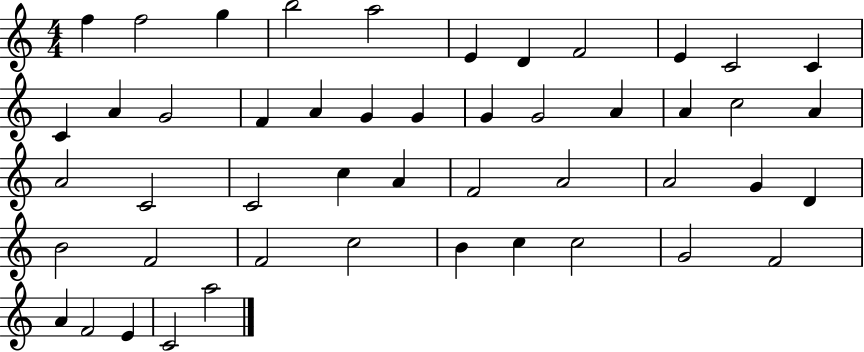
{
  \clef treble
  \numericTimeSignature
  \time 4/4
  \key c \major
  f''4 f''2 g''4 | b''2 a''2 | e'4 d'4 f'2 | e'4 c'2 c'4 | \break c'4 a'4 g'2 | f'4 a'4 g'4 g'4 | g'4 g'2 a'4 | a'4 c''2 a'4 | \break a'2 c'2 | c'2 c''4 a'4 | f'2 a'2 | a'2 g'4 d'4 | \break b'2 f'2 | f'2 c''2 | b'4 c''4 c''2 | g'2 f'2 | \break a'4 f'2 e'4 | c'2 a''2 | \bar "|."
}